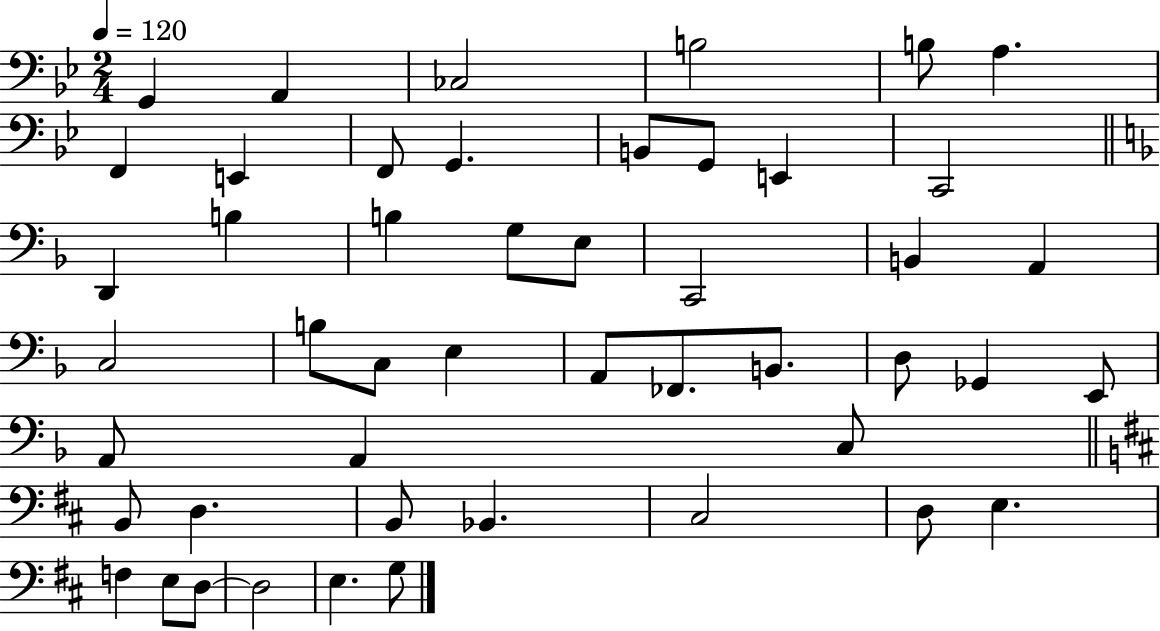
{
  \clef bass
  \numericTimeSignature
  \time 2/4
  \key bes \major
  \tempo 4 = 120
  g,4 a,4 | ces2 | b2 | b8 a4. | \break f,4 e,4 | f,8 g,4. | b,8 g,8 e,4 | c,2 | \break \bar "||" \break \key d \minor d,4 b4 | b4 g8 e8 | c,2 | b,4 a,4 | \break c2 | b8 c8 e4 | a,8 fes,8. b,8. | d8 ges,4 e,8 | \break a,8 a,4 c8 | \bar "||" \break \key d \major b,8 d4. | b,8 bes,4. | cis2 | d8 e4. | \break f4 e8 d8~ | d2 | e4. g8 | \bar "|."
}